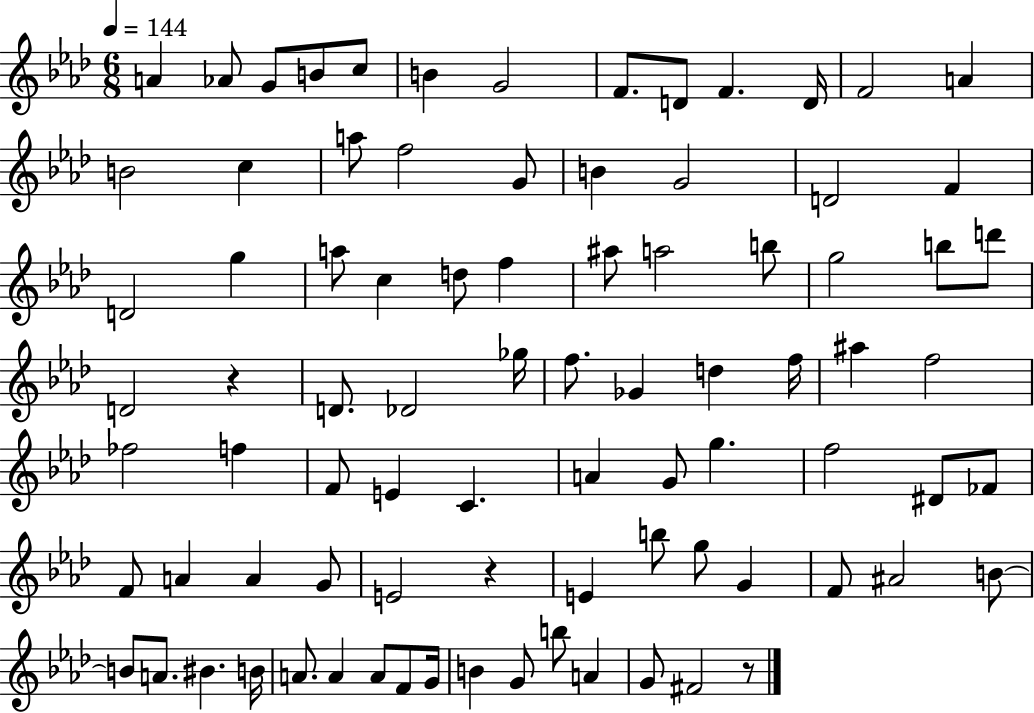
{
  \clef treble
  \numericTimeSignature
  \time 6/8
  \key aes \major
  \tempo 4 = 144
  a'4 aes'8 g'8 b'8 c''8 | b'4 g'2 | f'8. d'8 f'4. d'16 | f'2 a'4 | \break b'2 c''4 | a''8 f''2 g'8 | b'4 g'2 | d'2 f'4 | \break d'2 g''4 | a''8 c''4 d''8 f''4 | ais''8 a''2 b''8 | g''2 b''8 d'''8 | \break d'2 r4 | d'8. des'2 ges''16 | f''8. ges'4 d''4 f''16 | ais''4 f''2 | \break fes''2 f''4 | f'8 e'4 c'4. | a'4 g'8 g''4. | f''2 dis'8 fes'8 | \break f'8 a'4 a'4 g'8 | e'2 r4 | e'4 b''8 g''8 g'4 | f'8 ais'2 b'8~ | \break b'8 a'8. bis'4. b'16 | a'8. a'4 a'8 f'8 g'16 | b'4 g'8 b''8 a'4 | g'8 fis'2 r8 | \break \bar "|."
}